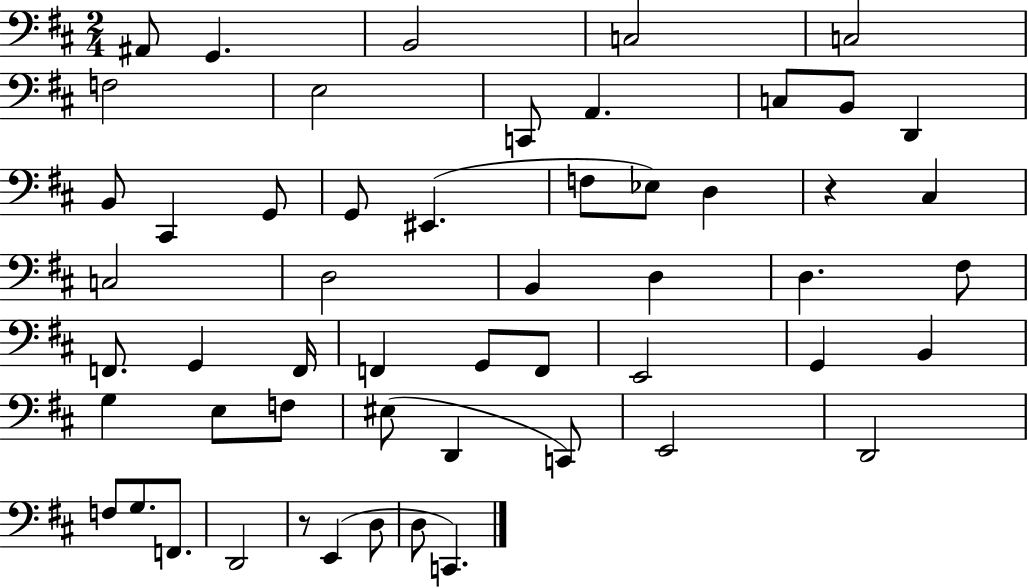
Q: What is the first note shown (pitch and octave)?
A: A#2